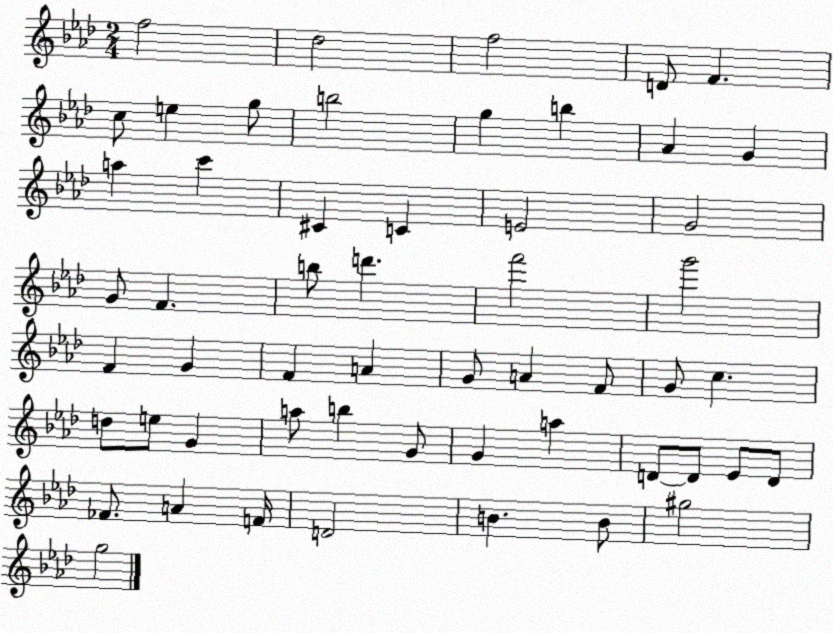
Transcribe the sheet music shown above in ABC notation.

X:1
T:
M:2/4
L:1/8
K:Ab
f4 | d4 | f4 | =D F3 |
c =e2 g | =b4 | g2 =b2 | A2 G2 |
=a2 c'2 | ^C2 =C2 | =E4 | G4 |
G F3 | =b =d'3 | f'4 | g'4 |
F2 G2 | F2 =A2 | G =A2 F | G c3 |
=d =e G2 | =a =b2 G | G2 =a2 | =D- =D E =D |
_F3/2 =A2 =F/2 | =D4 | =B3 =B | ^g4 |
g4 |]